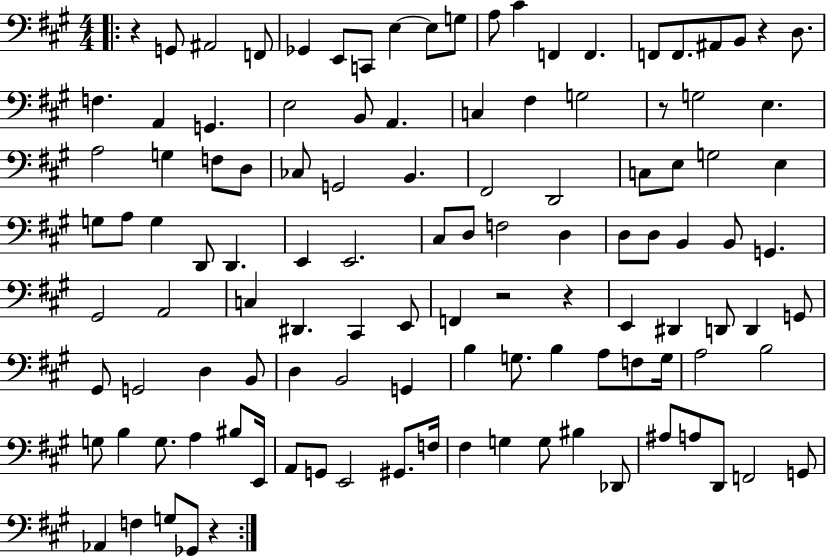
R/q G2/e A#2/h F2/e Gb2/q E2/e C2/e E3/q E3/e G3/e A3/e C#4/q F2/q F2/q. F2/e F2/e. A#2/e B2/e R/q D3/e. F3/q. A2/q G2/q. E3/h B2/e A2/q. C3/q F#3/q G3/h R/e G3/h E3/q. A3/h G3/q F3/e D3/e Cb3/e G2/h B2/q. F#2/h D2/h C3/e E3/e G3/h E3/q G3/e A3/e G3/q D2/e D2/q. E2/q E2/h. C#3/e D3/e F3/h D3/q D3/e D3/e B2/q B2/e G2/q. G#2/h A2/h C3/q D#2/q. C#2/q E2/e F2/q R/h R/q E2/q D#2/q D2/e D2/q G2/e G#2/e G2/h D3/q B2/e D3/q B2/h G2/q B3/q G3/e. B3/q A3/e F3/e G3/s A3/h B3/h G3/e B3/q G3/e. A3/q B#3/e E2/s A2/e G2/e E2/h G#2/e. F3/s F#3/q G3/q G3/e B#3/q Db2/e A#3/e A3/e D2/e F2/h G2/e Ab2/q F3/q G3/e Gb2/e R/q